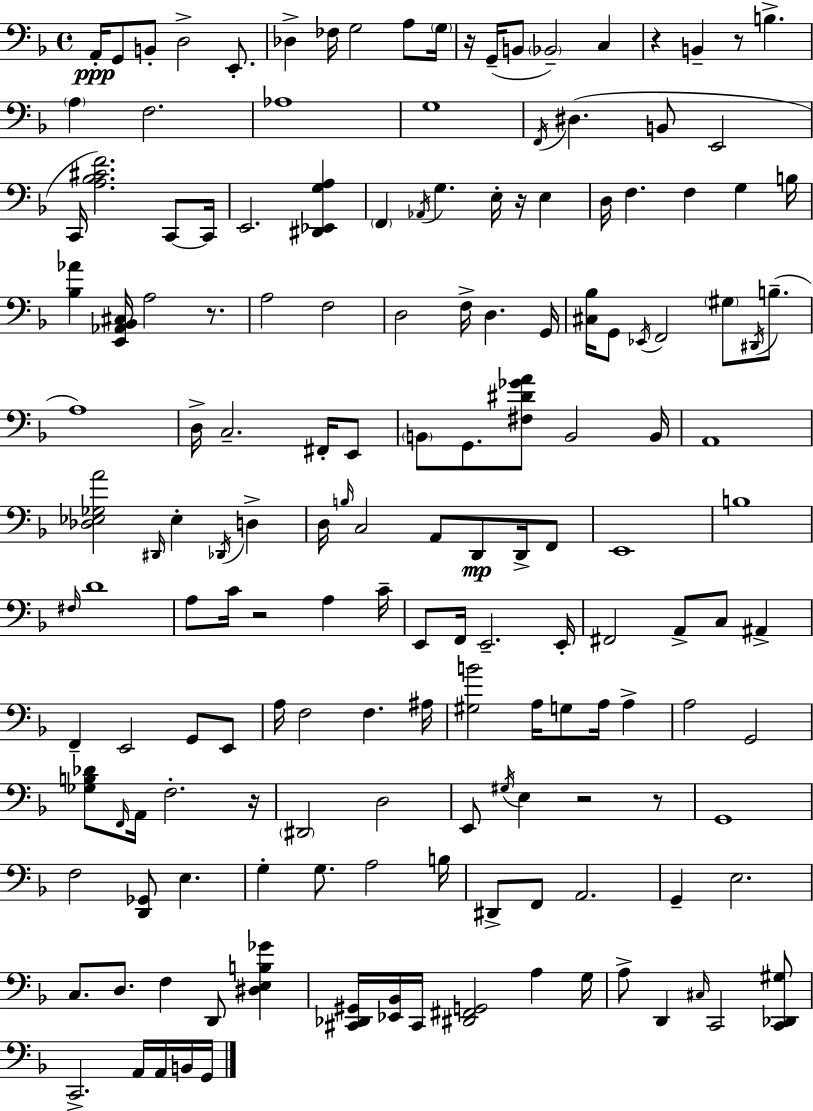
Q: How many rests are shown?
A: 9